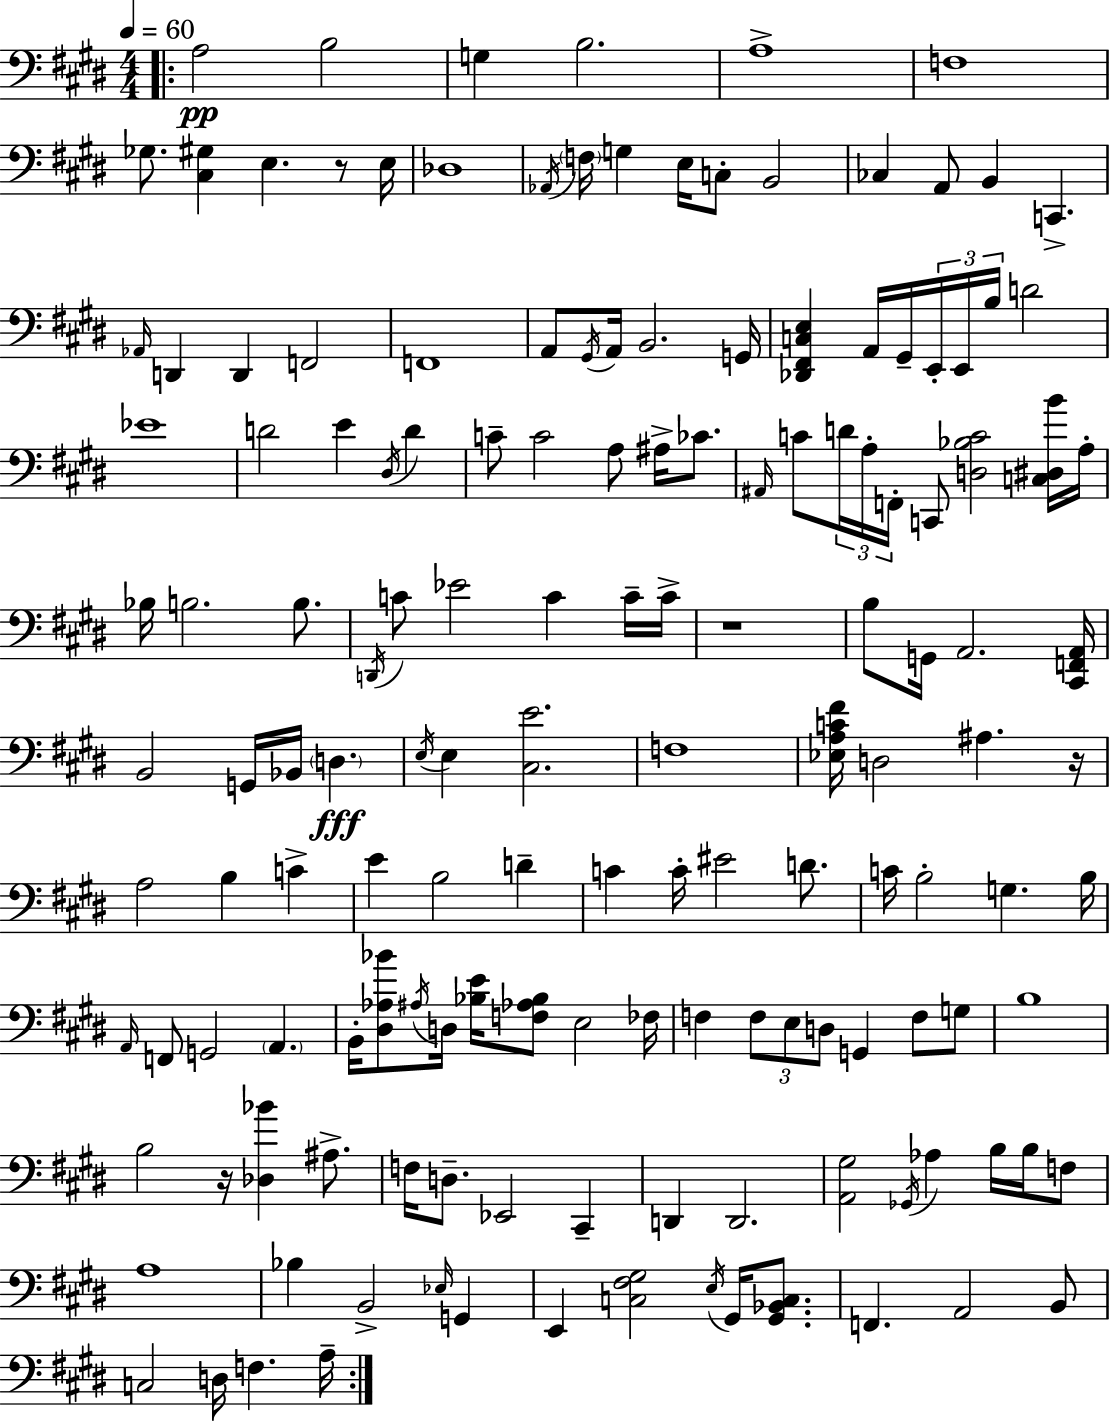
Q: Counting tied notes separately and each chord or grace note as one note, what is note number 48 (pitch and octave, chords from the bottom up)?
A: Cb4